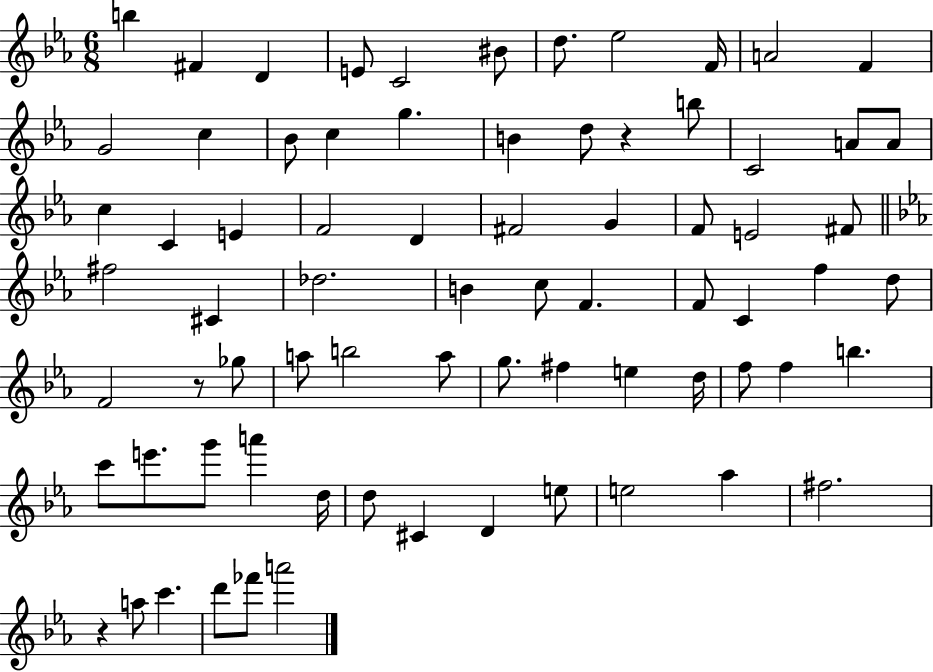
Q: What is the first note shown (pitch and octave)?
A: B5